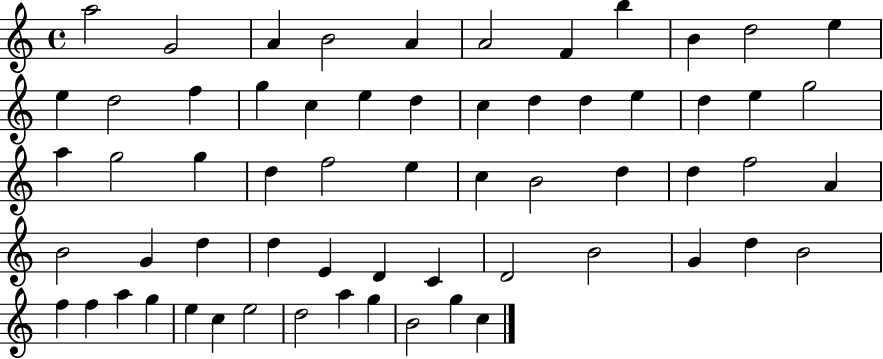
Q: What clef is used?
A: treble